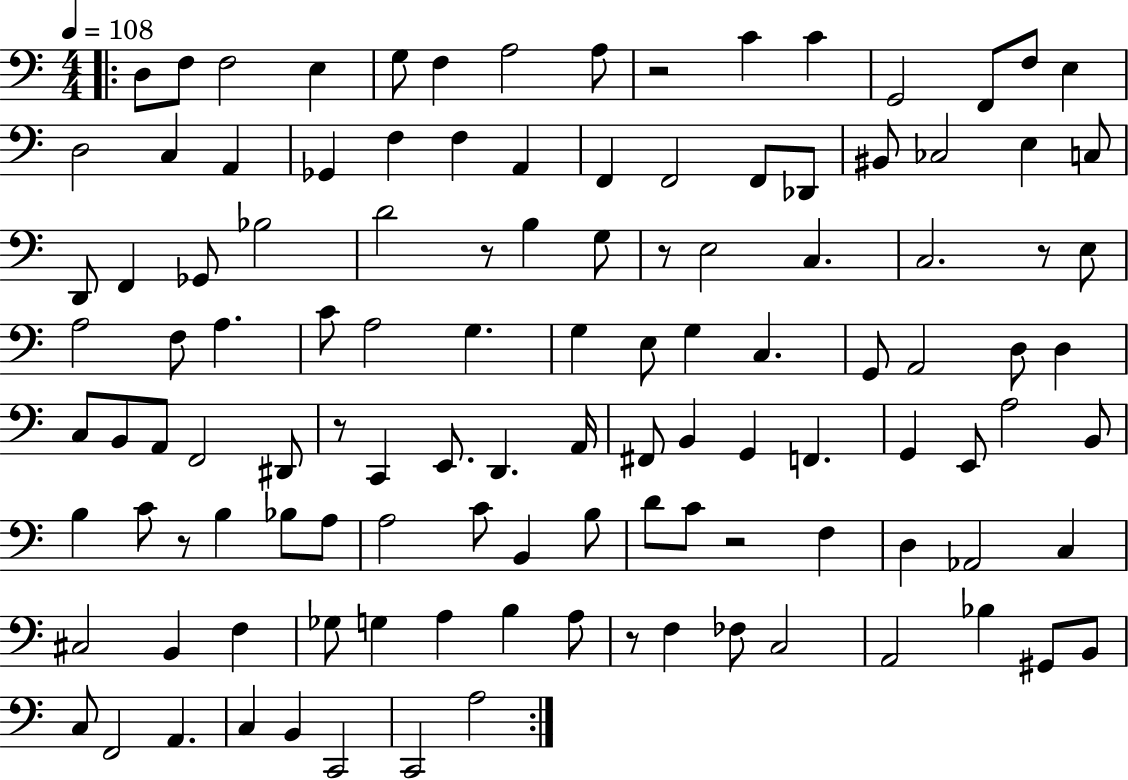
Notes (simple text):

D3/e F3/e F3/h E3/q G3/e F3/q A3/h A3/e R/h C4/q C4/q G2/h F2/e F3/e E3/q D3/h C3/q A2/q Gb2/q F3/q F3/q A2/q F2/q F2/h F2/e Db2/e B#2/e Cb3/h E3/q C3/e D2/e F2/q Gb2/e Bb3/h D4/h R/e B3/q G3/e R/e E3/h C3/q. C3/h. R/e E3/e A3/h F3/e A3/q. C4/e A3/h G3/q. G3/q E3/e G3/q C3/q. G2/e A2/h D3/e D3/q C3/e B2/e A2/e F2/h D#2/e R/e C2/q E2/e. D2/q. A2/s F#2/e B2/q G2/q F2/q. G2/q E2/e A3/h B2/e B3/q C4/e R/e B3/q Bb3/e A3/e A3/h C4/e B2/q B3/e D4/e C4/e R/h F3/q D3/q Ab2/h C3/q C#3/h B2/q F3/q Gb3/e G3/q A3/q B3/q A3/e R/e F3/q Fb3/e C3/h A2/h Bb3/q G#2/e B2/e C3/e F2/h A2/q. C3/q B2/q C2/h C2/h A3/h